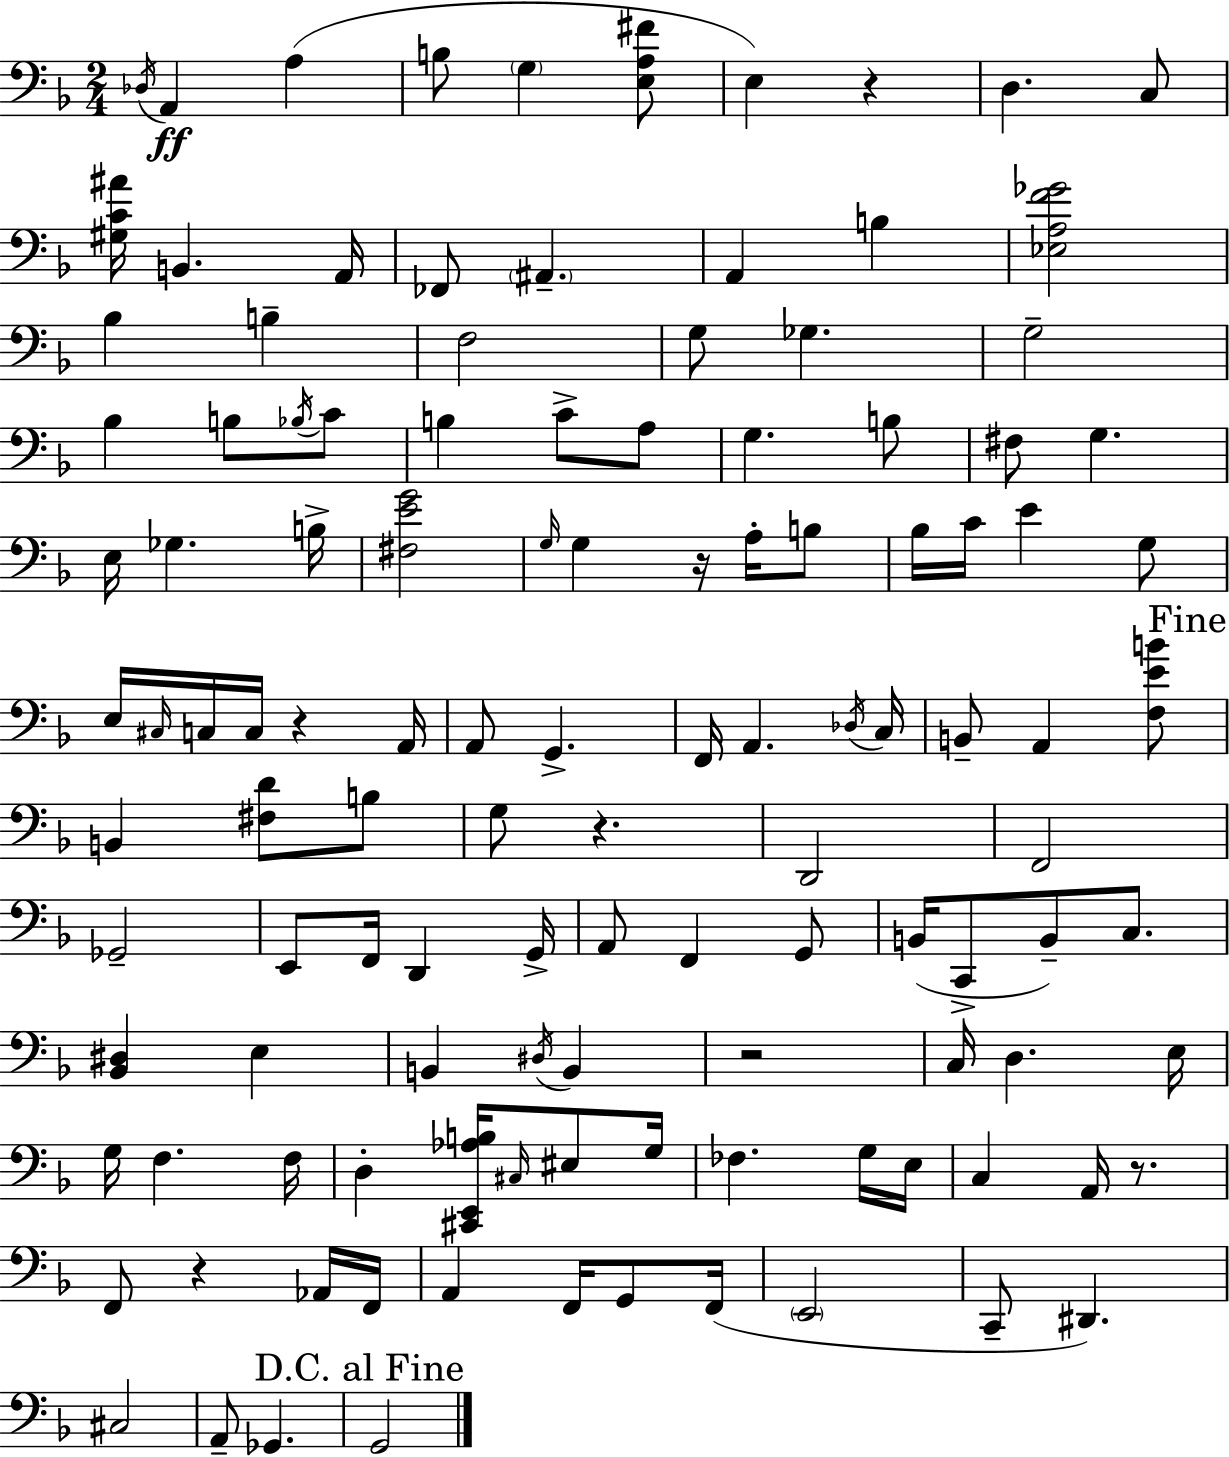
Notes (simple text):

{Db3/s} A2/q A3/q B3/e G3/q [E3,A3,F#4]/e E3/q R/q D3/q. C3/e [G#3,C4,A#4]/s B2/q. A2/s Fb2/e A#2/q. A2/q B3/q [Eb3,A3,F4,Gb4]/h Bb3/q B3/q F3/h G3/e Gb3/q. G3/h Bb3/q B3/e {Bb3/s} C4/e B3/q C4/e A3/e G3/q. B3/e F#3/e G3/q. E3/s Gb3/q. B3/s [F#3,E4,G4]/h {G3/s} G3/q R/s A3/s B3/e Bb3/s C4/s E4/q G3/e E3/s {C#3/s} C3/s C3/s R/q A2/s A2/e G2/q. F2/s A2/q. {Db3/s} C3/s B2/e A2/q [F3,E4,B4]/e B2/q [F#3,D4]/e B3/e G3/e R/q. D2/h F2/h Gb2/h E2/e F2/s D2/q G2/s A2/e F2/q G2/e B2/s C2/e B2/e C3/e. [Bb2,D#3]/q E3/q B2/q {D#3/s} B2/q R/h C3/s D3/q. E3/s G3/s F3/q. F3/s D3/q [C#2,E2,Ab3,B3]/s {C#3/s} E#3/e G3/s Fb3/q. G3/s E3/s C3/q A2/s R/e. F2/e R/q Ab2/s F2/s A2/q F2/s G2/e F2/s E2/h C2/e D#2/q. C#3/h A2/e Gb2/q. G2/h